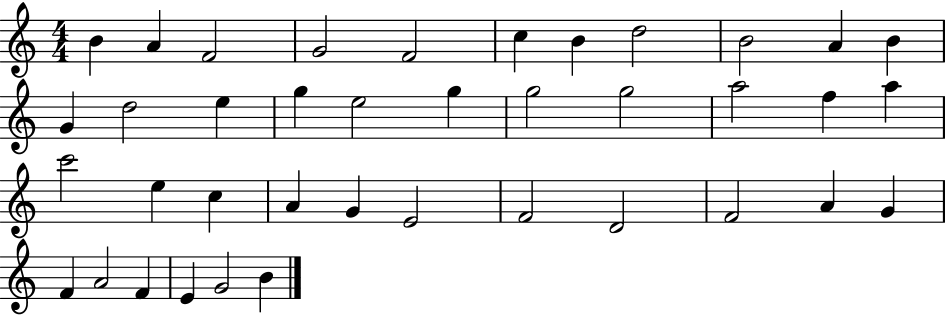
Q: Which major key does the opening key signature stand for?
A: C major